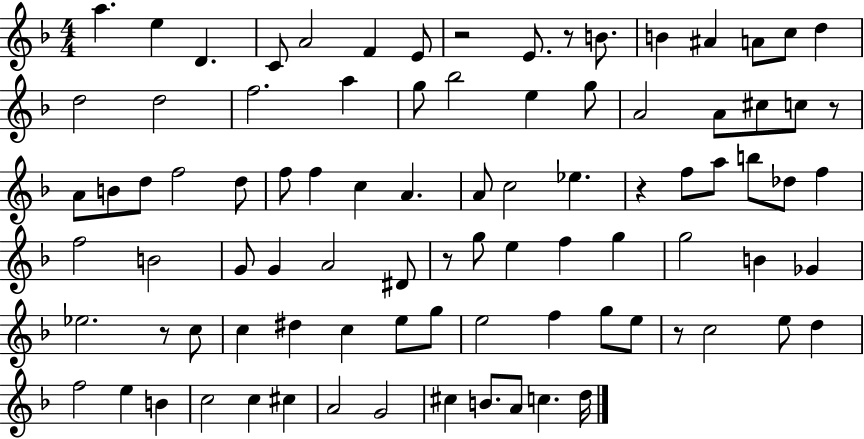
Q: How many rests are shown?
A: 7